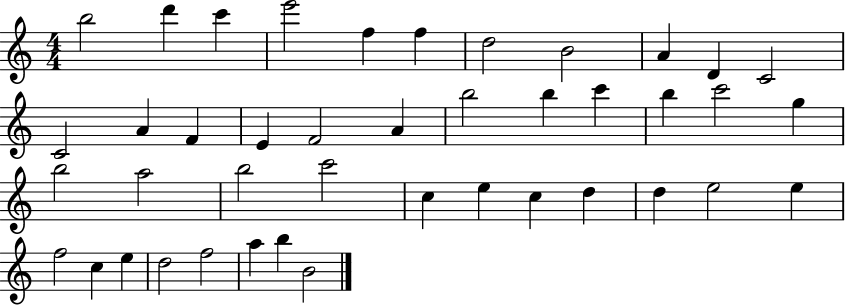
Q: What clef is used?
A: treble